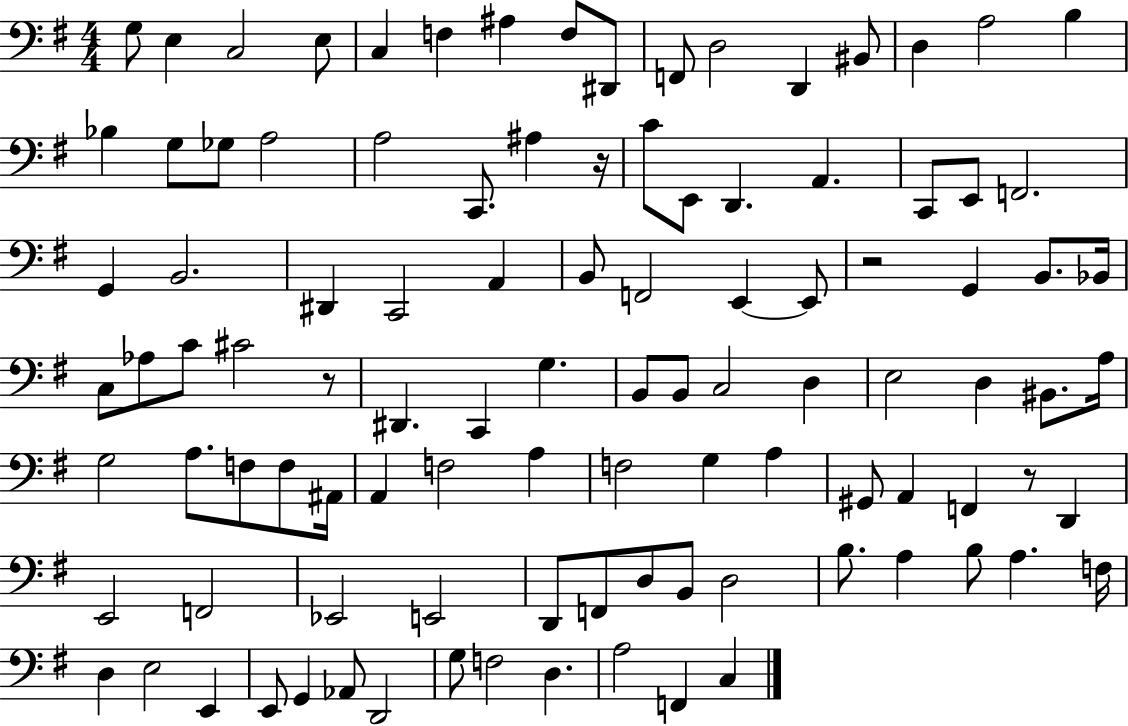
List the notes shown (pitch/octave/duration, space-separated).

G3/e E3/q C3/h E3/e C3/q F3/q A#3/q F3/e D#2/e F2/e D3/h D2/q B#2/e D3/q A3/h B3/q Bb3/q G3/e Gb3/e A3/h A3/h C2/e. A#3/q R/s C4/e E2/e D2/q. A2/q. C2/e E2/e F2/h. G2/q B2/h. D#2/q C2/h A2/q B2/e F2/h E2/q E2/e R/h G2/q B2/e. Bb2/s C3/e Ab3/e C4/e C#4/h R/e D#2/q. C2/q G3/q. B2/e B2/e C3/h D3/q E3/h D3/q B#2/e. A3/s G3/h A3/e. F3/e F3/e A#2/s A2/q F3/h A3/q F3/h G3/q A3/q G#2/e A2/q F2/q R/e D2/q E2/h F2/h Eb2/h E2/h D2/e F2/e D3/e B2/e D3/h B3/e. A3/q B3/e A3/q. F3/s D3/q E3/h E2/q E2/e G2/q Ab2/e D2/h G3/e F3/h D3/q. A3/h F2/q C3/q